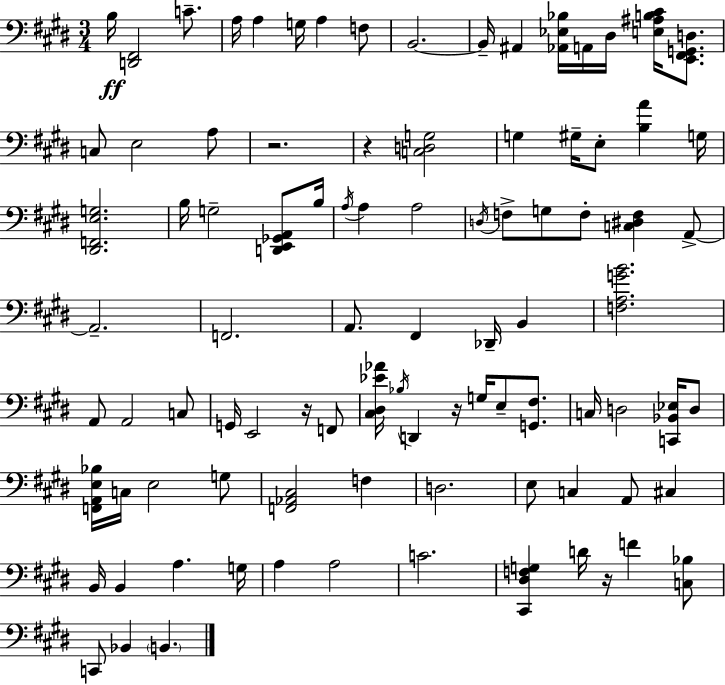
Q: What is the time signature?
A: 3/4